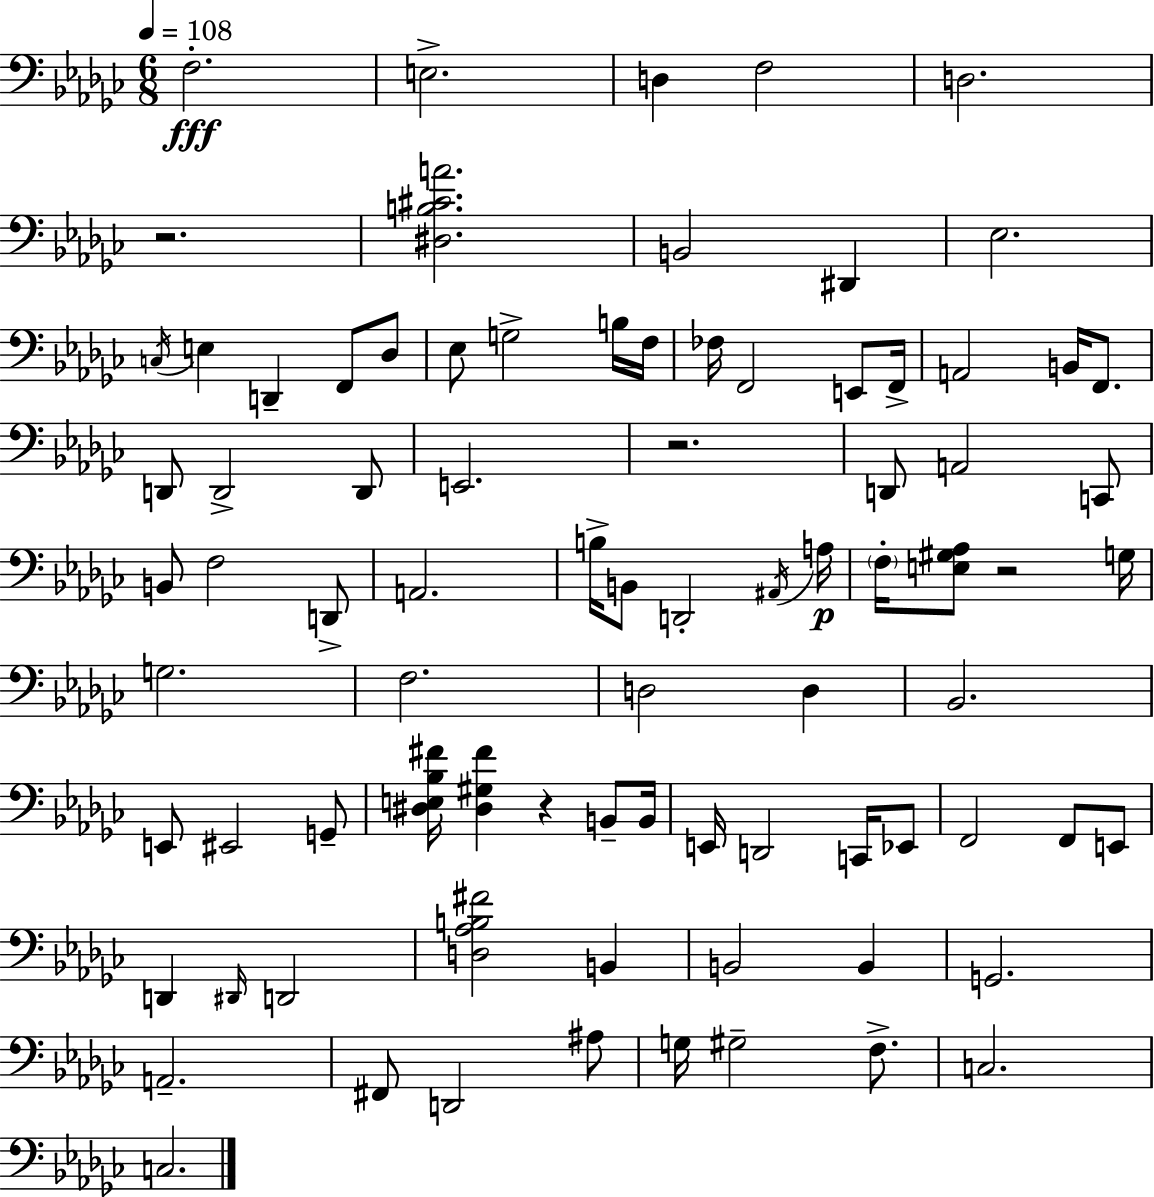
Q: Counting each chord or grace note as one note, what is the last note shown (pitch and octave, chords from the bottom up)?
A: C3